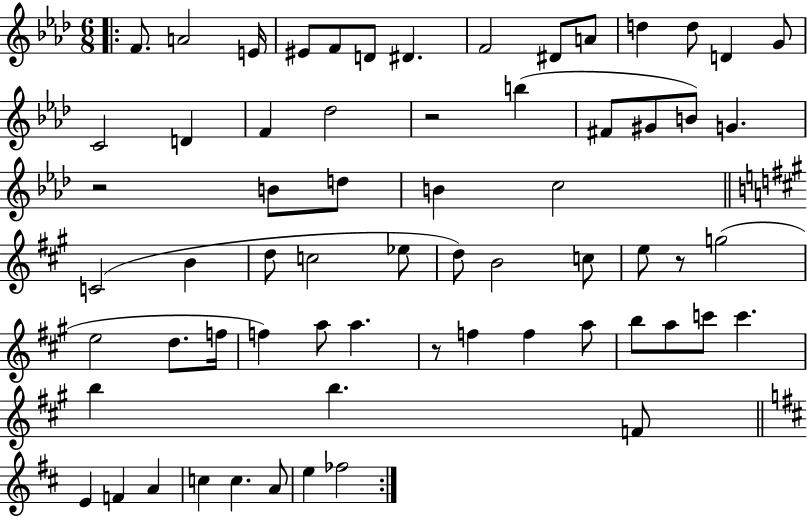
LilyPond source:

{
  \clef treble
  \numericTimeSignature
  \time 6/8
  \key aes \major
  \repeat volta 2 { \bar ".|:" f'8. a'2 e'16 | eis'8 f'8 d'8 dis'4. | f'2 dis'8 a'8 | d''4 d''8 d'4 g'8 | \break c'2 d'4 | f'4 des''2 | r2 b''4( | fis'8 gis'8 b'8) g'4. | \break r2 b'8 d''8 | b'4 c''2 | \bar "||" \break \key a \major c'2( b'4 | d''8 c''2 ees''8 | d''8) b'2 c''8 | e''8 r8 g''2( | \break e''2 d''8. f''16 | f''4) a''8 a''4. | r8 f''4 f''4 a''8 | b''8 a''8 c'''8 c'''4. | \break b''4 b''4. f'8 | \bar "||" \break \key b \minor e'4 f'4 a'4 | c''4 c''4. a'8 | e''4 fes''2 | }
}